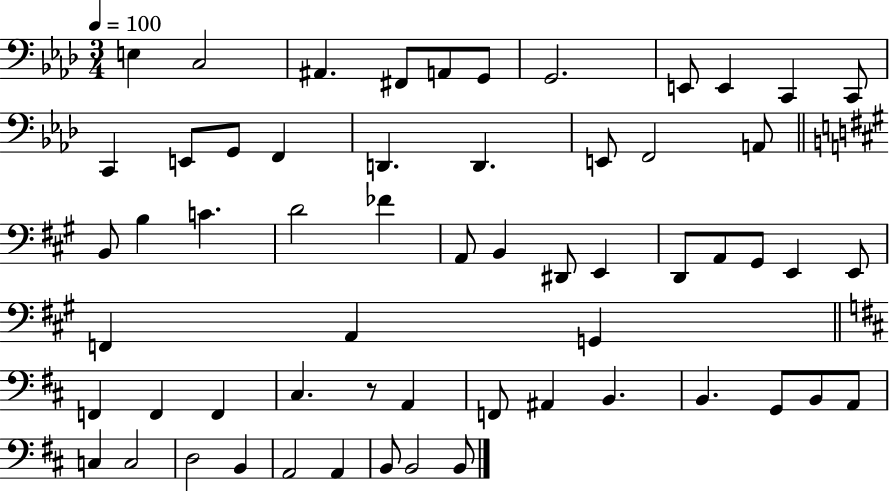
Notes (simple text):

E3/q C3/h A#2/q. F#2/e A2/e G2/e G2/h. E2/e E2/q C2/q C2/e C2/q E2/e G2/e F2/q D2/q. D2/q. E2/e F2/h A2/e B2/e B3/q C4/q. D4/h Fb4/q A2/e B2/q D#2/e E2/q D2/e A2/e G#2/e E2/q E2/e F2/q A2/q G2/q F2/q F2/q F2/q C#3/q. R/e A2/q F2/e A#2/q B2/q. B2/q. G2/e B2/e A2/e C3/q C3/h D3/h B2/q A2/h A2/q B2/e B2/h B2/e